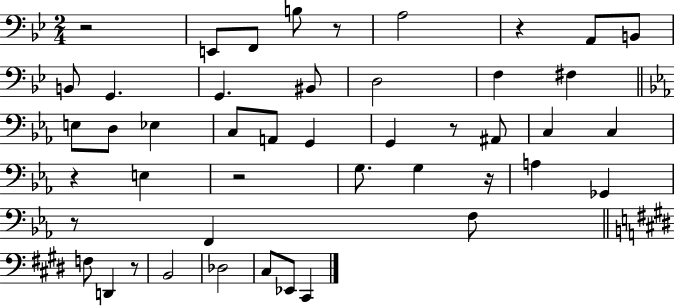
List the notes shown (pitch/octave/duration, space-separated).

R/h E2/e F2/e B3/e R/e A3/h R/q A2/e B2/e B2/e G2/q. G2/q. B#2/e D3/h F3/q F#3/q E3/e D3/e Eb3/q C3/e A2/e G2/q G2/q R/e A#2/e C3/q C3/q R/q E3/q R/h G3/e. G3/q R/s A3/q Gb2/q R/e F2/q F3/e F3/e D2/q R/e B2/h Db3/h C#3/e Eb2/e C#2/q